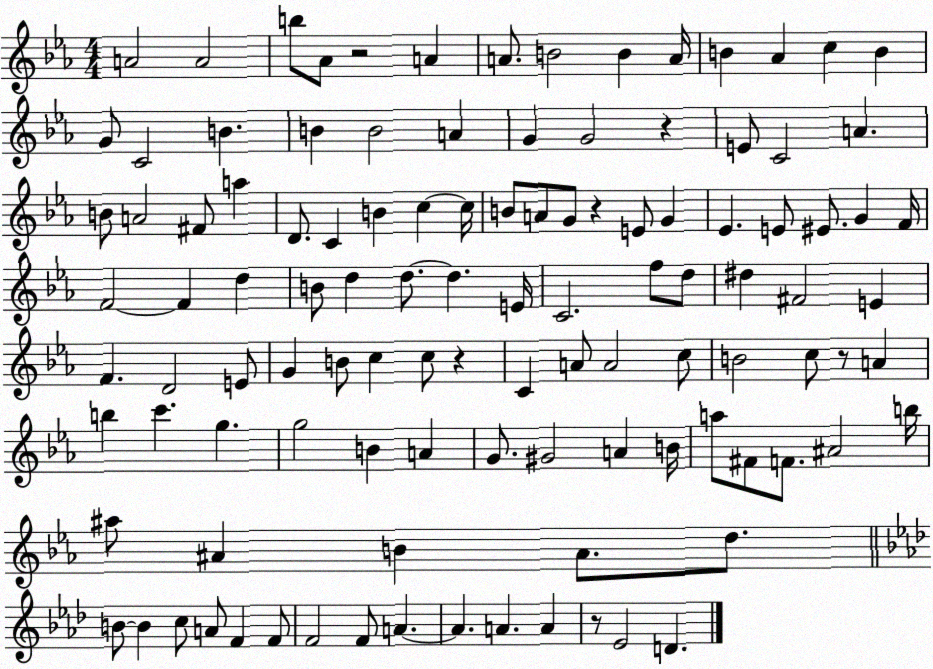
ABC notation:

X:1
T:
M:4/4
L:1/8
K:Eb
=A4 =A4 | =b A z4 =A2 | =A3/2 =B4 =B2 =A/2 | =B2 A2 c2 =B2 |
G C4 =B3 | =B2 =B4 =A2 | G2 G4 z2 | =E C4 =A3 |
=B =A4 ^F =a2 | D3/2 C2 =B2 c2- c/2 | =B =A G z2 =E G2 | E3 =E ^E3/2 G2 F/2 |
F4- F2 d2 | =B d2 d3/2- d3 =E/2 | C6 f d | ^d2 ^F4 =E2 |
F3 D4 =E | G2 =B c2 c z2 | C2 =A =A4 c | =B4 c z =A2 |
=b2 c'3 g3 | g4 =B2 =A2 | G3/2 ^G4 =A2 =B/2 | =a ^F =F3/2 ^A4 =b/2 |
^a ^A2 =B2 ^A3/2 d3/2 ||
K:Fm
=B- =B2 c =A F2 F | F4 F =A3- | =A3 =A3 =A2 | z E4 =D3 |]